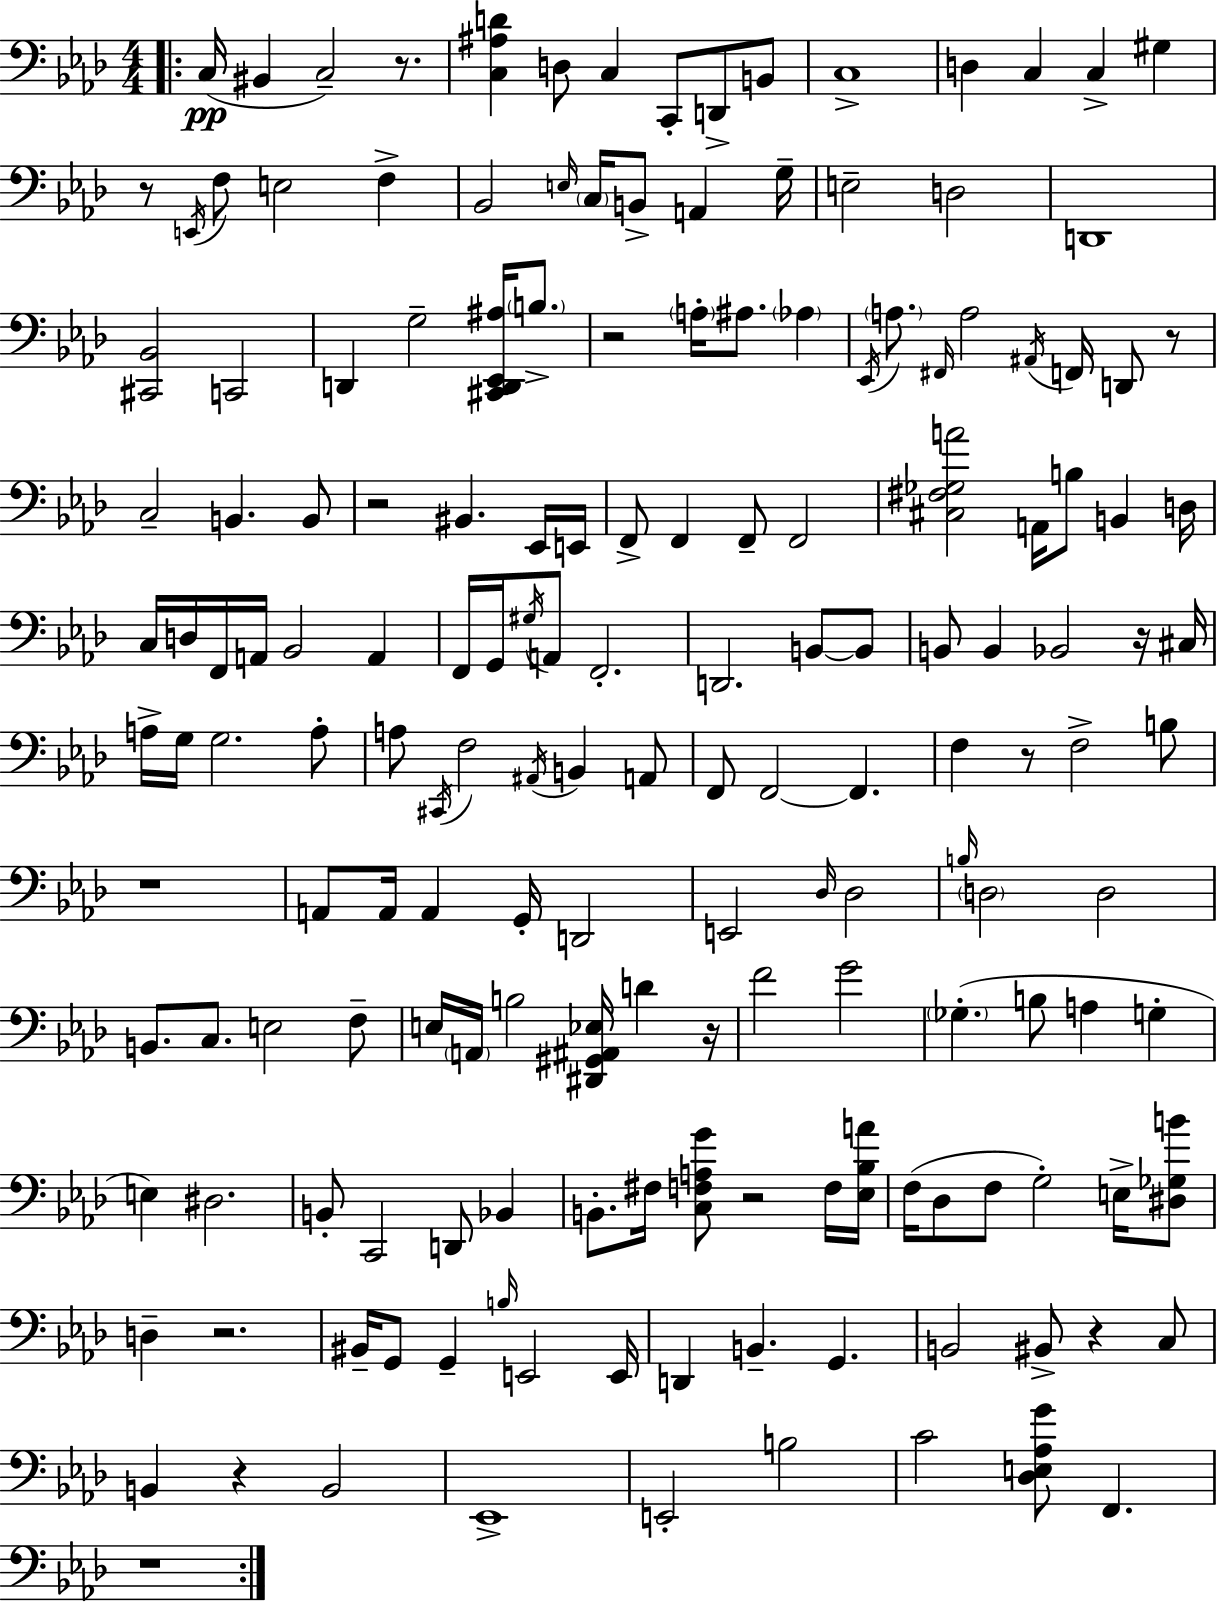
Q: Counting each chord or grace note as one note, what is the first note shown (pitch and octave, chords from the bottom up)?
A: C3